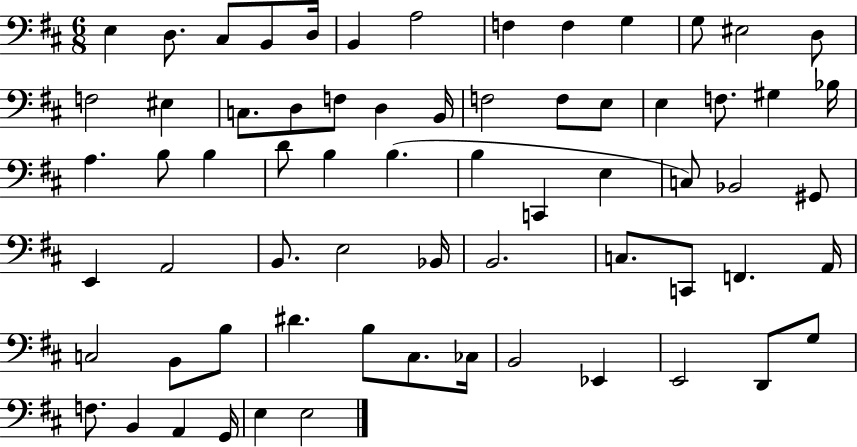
X:1
T:
M:6/8
L:1/8
K:D clef=bass
E,2 D,3/2 C, B,, D,/2 | B,,2 A,4 | =F,2 =F,2 G,2 | G, ^E,4 D, |
=F,4 ^E,2 | =C,3/2 D, =F, D,2 B,,/2 | =F,4 =F, E, | E,2 =F,3/2 ^G,2 _B,/2 |
A,3 B, B,2 | D B,2 (B,3 | B,2 =C,,2 E,2 | =C,) _B,,4 ^G,, |
E,,2 A,,4 | B,,3/2 E,4 _B,,/2 | B,,6 | =C,3/2 =C,, =F,,3 A,,/2 |
=C,4 B,, B, | ^D3 B, C,3/2 _C,/2 | B,,4 _E,,2 | E,,4 D,, G, |
=F,3/2 B,,2 A,,2 G,,/2 | E,2 E,4 |]